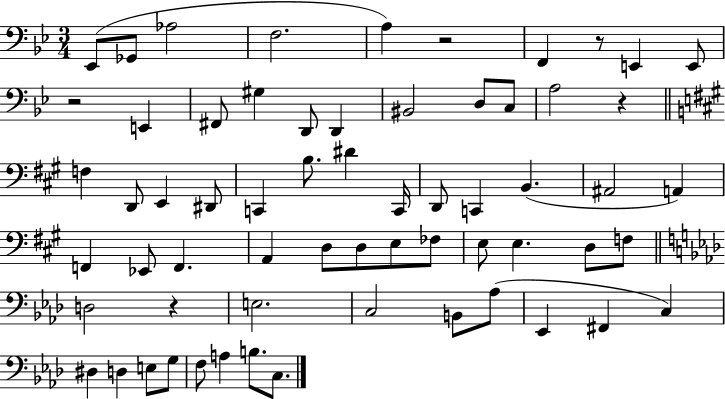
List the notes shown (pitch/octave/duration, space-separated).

Eb2/e Gb2/e Ab3/h F3/h. A3/q R/h F2/q R/e E2/q E2/e R/h E2/q F#2/e G#3/q D2/e D2/q B#2/h D3/e C3/e A3/h R/q F3/q D2/e E2/q D#2/e C2/q B3/e. D#4/q C2/s D2/e C2/q B2/q. A#2/h A2/q F2/q Eb2/e F2/q. A2/q D3/e D3/e E3/e Fb3/e E3/e E3/q. D3/e F3/e D3/h R/q E3/h. C3/h B2/e Ab3/e Eb2/q F#2/q C3/q D#3/q D3/q E3/e G3/e F3/e A3/q B3/e. C3/e.